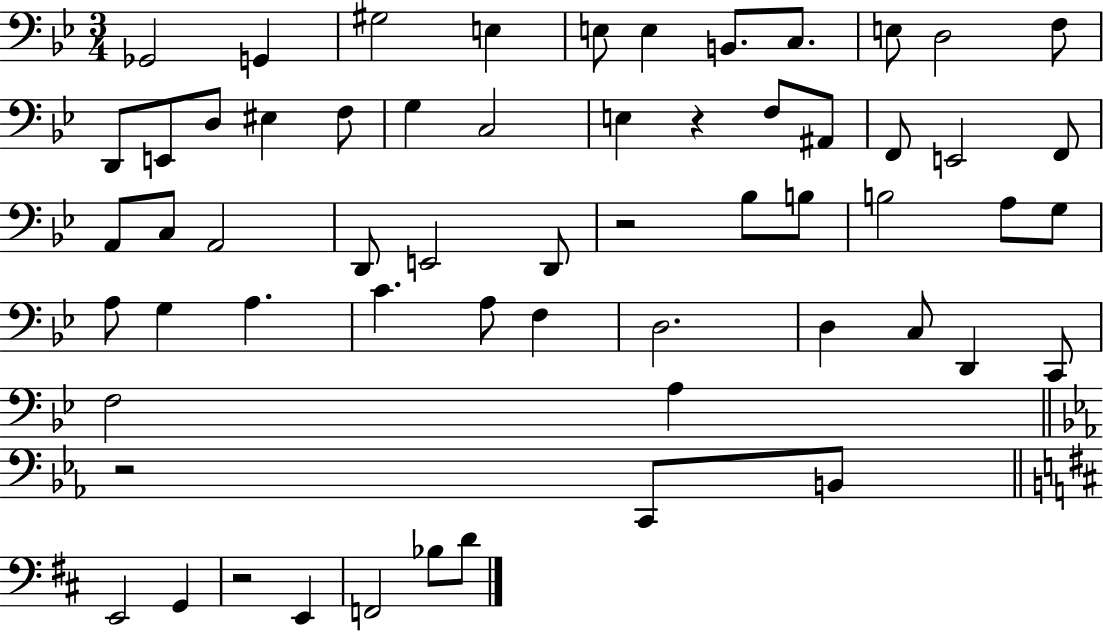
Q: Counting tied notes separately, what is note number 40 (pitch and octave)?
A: A3